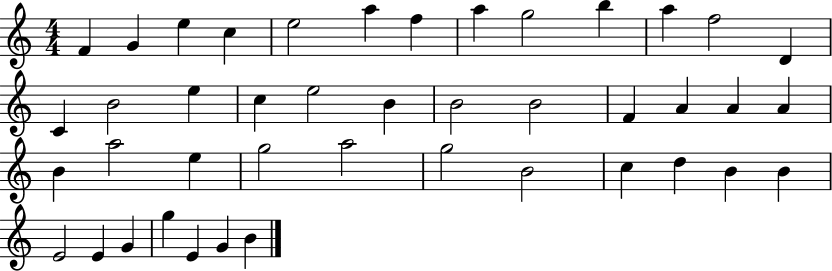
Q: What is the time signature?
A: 4/4